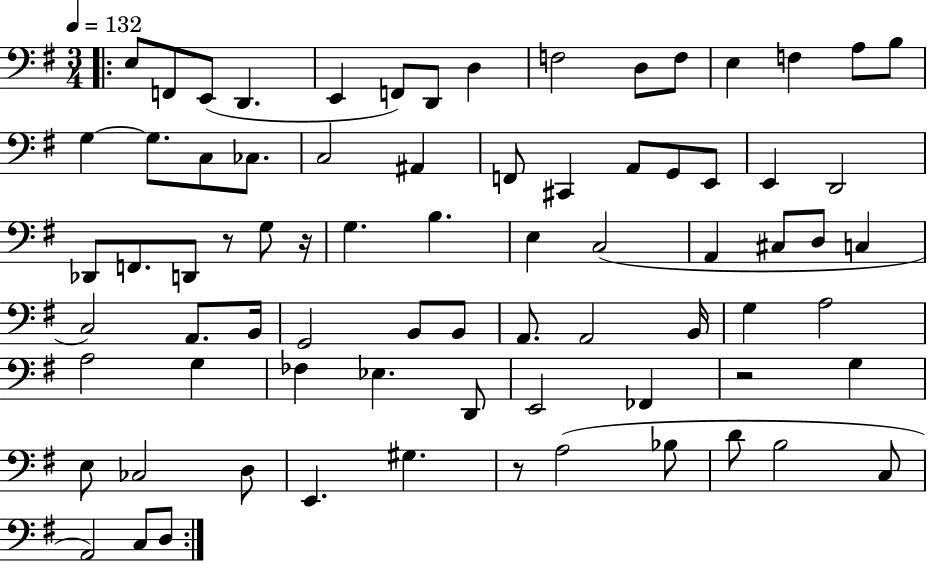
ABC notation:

X:1
T:
M:3/4
L:1/8
Q:1/4=132
K:G clef=bass
|: E, =F,, (E,, D,,3 | E,,2 =F,,) D,, D,2 | =F,4 D, =F, | E,2 =F,2 A, B, |
G,2- G,3/2 C, _C,3/2 | C,4 ^A,,2 | =F,, ^C,,2 A,, G,, E,, | E,,2 D,,4 |
_D,, =F,,3/2 =D,, z G, z/2 | G,3 B,3 | E,2 (C,4 | A,,2 ^C, D, =C,2 |
C,4) A,,3/2 B,,/2 | G,,4 B,, B,, | A,,3/2 A,,4 B,,/2 | G,2 A,4 |
A,4 G,2 | _F,2 _E,3 D,, | E,,4 _F,,2 | z4 G,2 |
E, _C,4 D, | E,,3 ^G,3 | z (A,4 _B, | D B,4 C, |
A,,4) C, D, :|